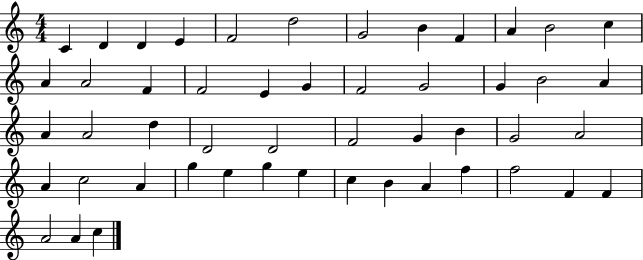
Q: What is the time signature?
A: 4/4